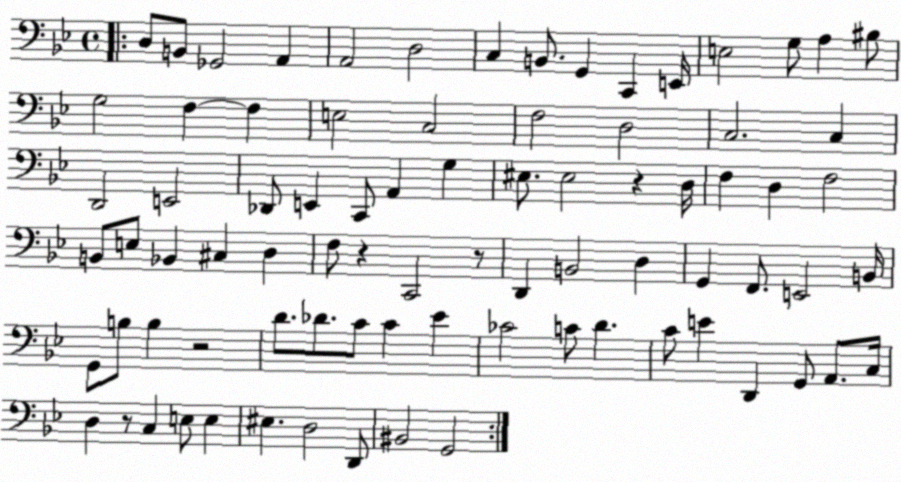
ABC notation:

X:1
T:
M:C
L:1/8
K:Bb clef=bass
|: D, =B,, _G,,4 A,,2 | A,,4 D,4 | C,2 =B,,3/2 G,,2 C,,2 =E,,/2 | =E,4 G, A,2 ^B, |
G,4 F,2- F,2 | =E,4 C,4 | F,4 D,4 | C,6 C,2 |
D,,4 =E,,4 | _D,, =E,,2 C,, A,,2 G,2 | ^E,3/2 ^E,4 z2 D,/2 | F,2 D,2 F,4 |
=B,, =E, _B,,2 ^C,2 D,2 | F, z2 C,,4 z | D,,2 =B,,4 D,2 | G,,2 F,,3/2 =E,,4 =B,,/2 |
G,, =B, =B,2 z4 | D3/2 _D3/2 C C2 E2 | _C4 =C D3 | C =E2 D,,2 G,, A,,3/2 C,/2 |
D,2 z C,2 =E, =E,2 | ^E,3 D,4 D,, | ^B,,4 G,,4 :|